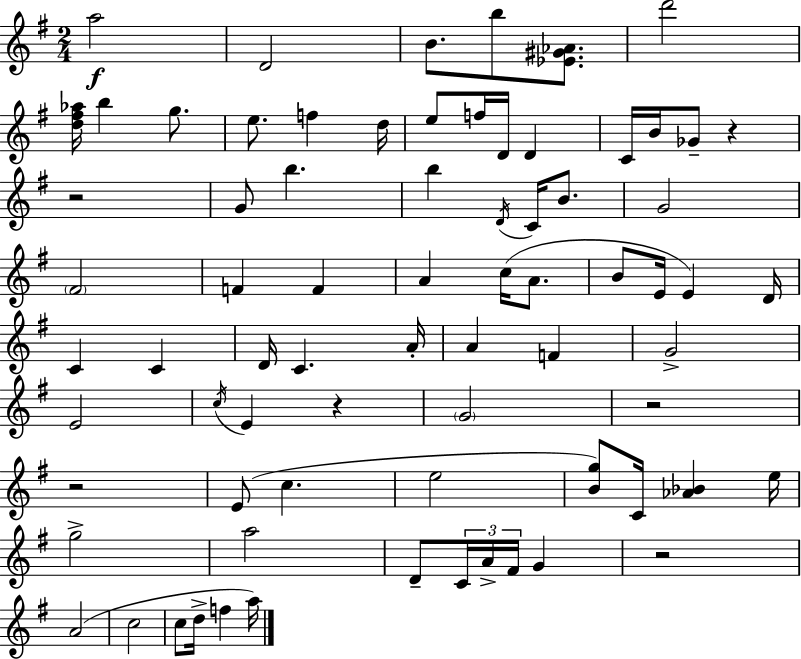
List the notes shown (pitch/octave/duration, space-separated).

A5/h D4/h B4/e. B5/e [Eb4,G#4,Ab4]/e. D6/h [D5,F#5,Ab5]/s B5/q G5/e. E5/e. F5/q D5/s E5/e F5/s D4/s D4/q C4/s B4/s Gb4/e R/q R/h G4/e B5/q. B5/q {D4/s} C4/s B4/e. G4/h F#4/h F4/q F4/q A4/q C5/s A4/e. B4/e E4/s E4/q D4/s C4/q C4/q D4/s C4/q. A4/s A4/q F4/q G4/h E4/h {C5/s} E4/q R/q G4/h R/h R/h E4/e C5/q. E5/h [B4,G5]/e C4/s [Ab4,Bb4]/q E5/s G5/h A5/h D4/e 3(C4/s A4/s F#4/s) G4/q R/h A4/h C5/h C5/e D5/s F5/q A5/s